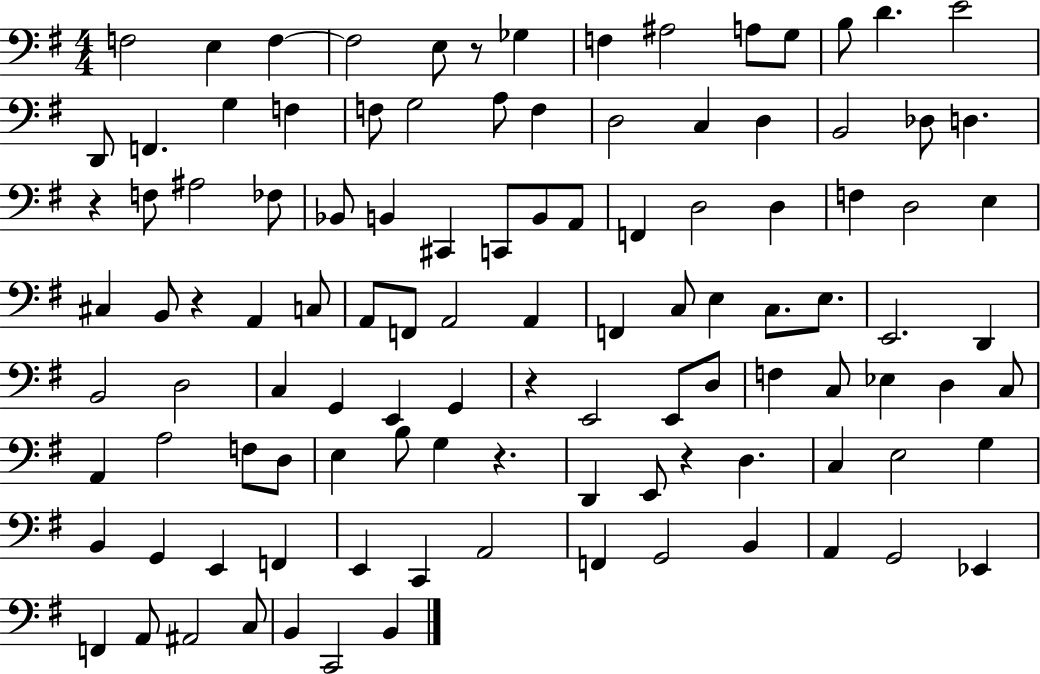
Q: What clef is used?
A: bass